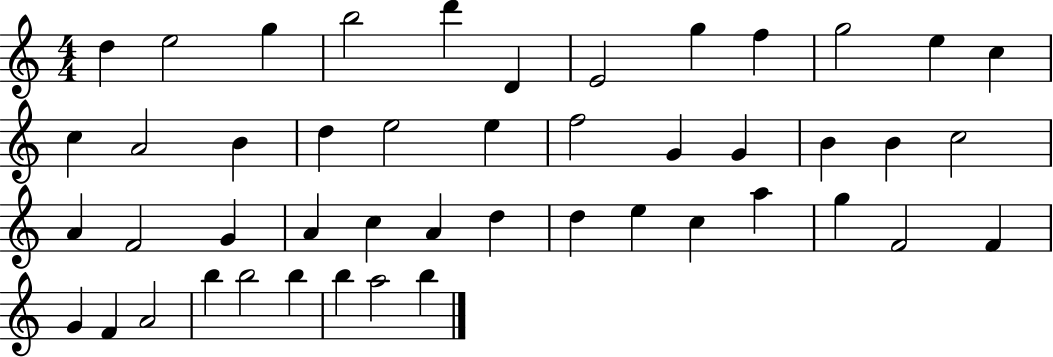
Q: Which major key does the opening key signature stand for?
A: C major